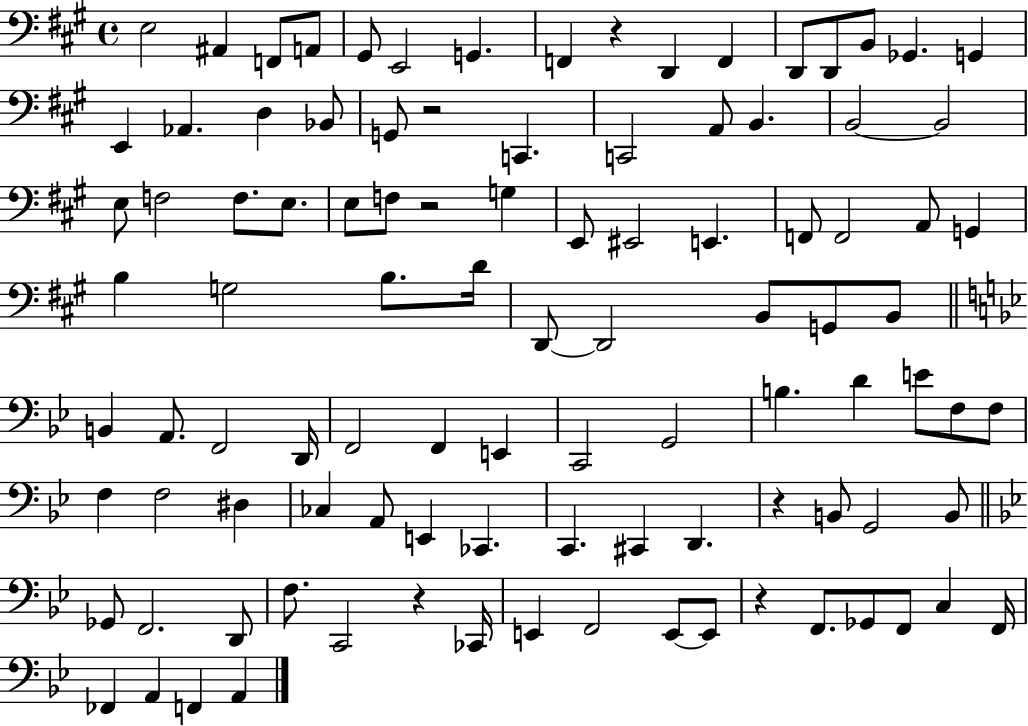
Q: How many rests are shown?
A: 6